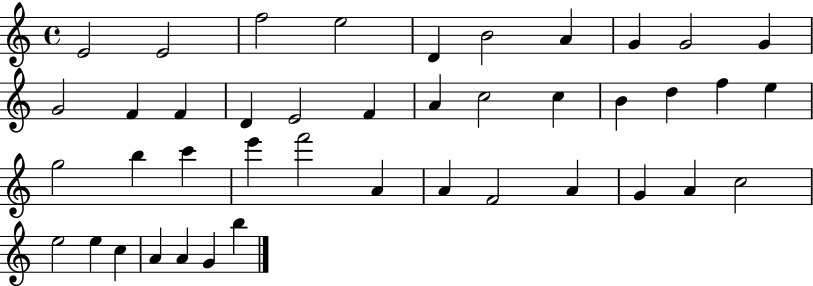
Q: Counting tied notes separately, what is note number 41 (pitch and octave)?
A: G4